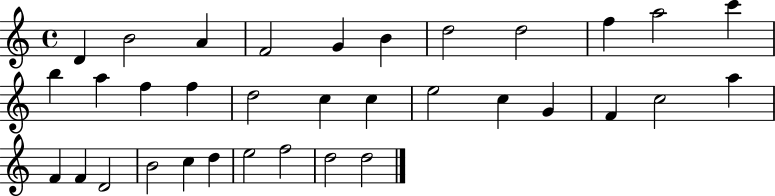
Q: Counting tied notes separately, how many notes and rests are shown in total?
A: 34